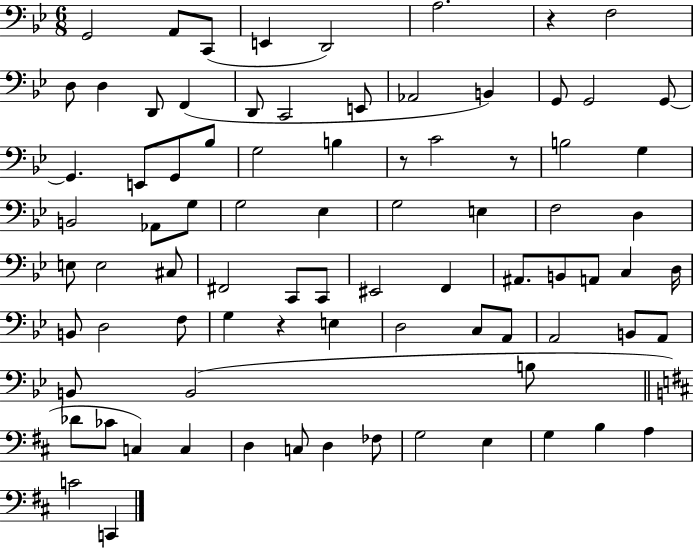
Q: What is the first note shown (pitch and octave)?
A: G2